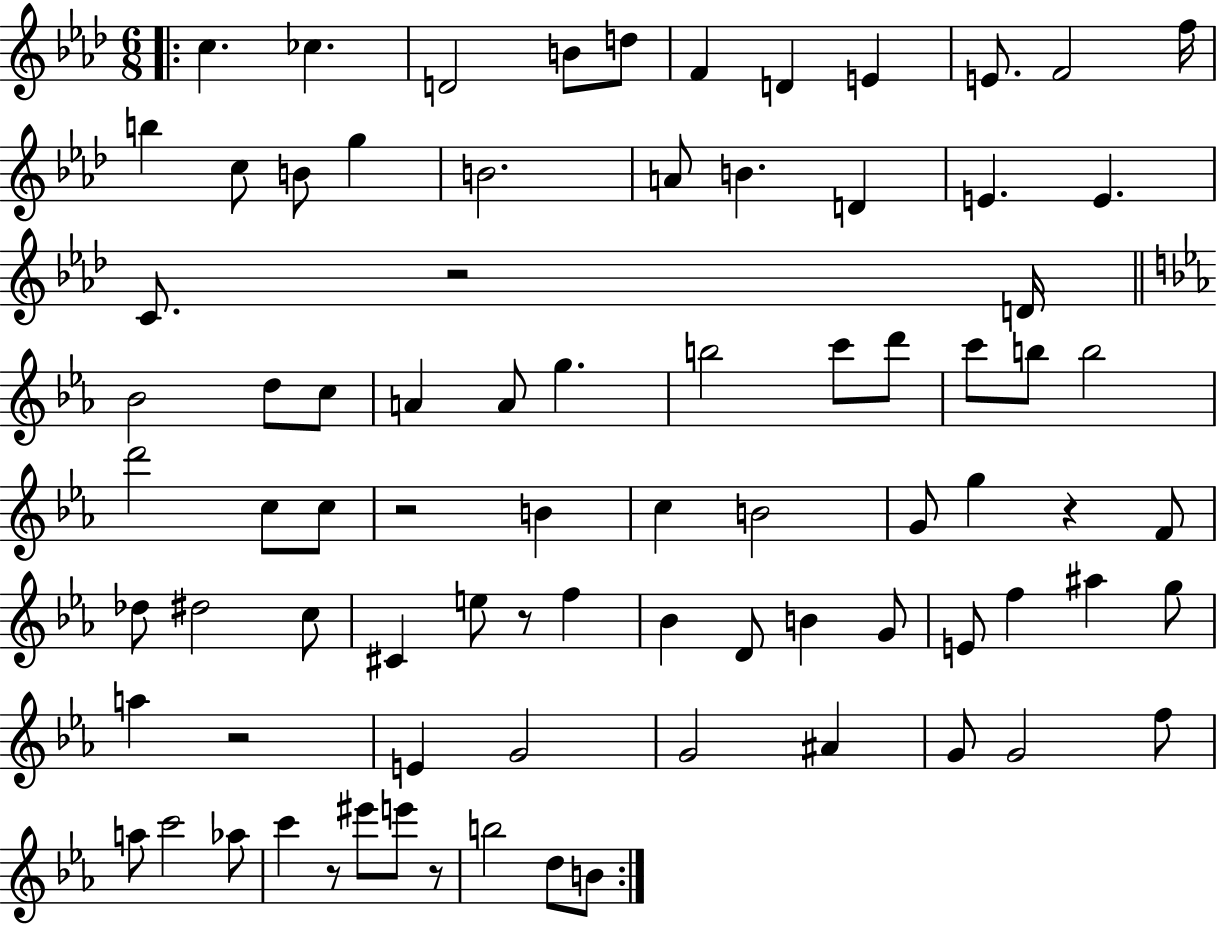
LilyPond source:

{
  \clef treble
  \numericTimeSignature
  \time 6/8
  \key aes \major
  \repeat volta 2 { \bar ".|:" c''4. ces''4. | d'2 b'8 d''8 | f'4 d'4 e'4 | e'8. f'2 f''16 | \break b''4 c''8 b'8 g''4 | b'2. | a'8 b'4. d'4 | e'4. e'4. | \break c'8. r2 d'16 | \bar "||" \break \key ees \major bes'2 d''8 c''8 | a'4 a'8 g''4. | b''2 c'''8 d'''8 | c'''8 b''8 b''2 | \break d'''2 c''8 c''8 | r2 b'4 | c''4 b'2 | g'8 g''4 r4 f'8 | \break des''8 dis''2 c''8 | cis'4 e''8 r8 f''4 | bes'4 d'8 b'4 g'8 | e'8 f''4 ais''4 g''8 | \break a''4 r2 | e'4 g'2 | g'2 ais'4 | g'8 g'2 f''8 | \break a''8 c'''2 aes''8 | c'''4 r8 eis'''8 e'''8 r8 | b''2 d''8 b'8 | }
}